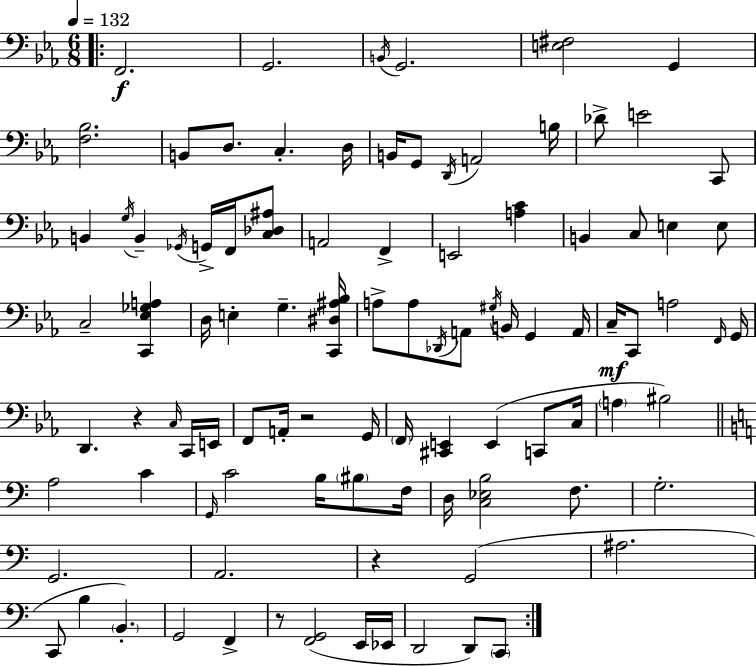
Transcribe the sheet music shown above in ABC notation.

X:1
T:
M:6/8
L:1/8
Q:1/4=132
K:Cm clef=bass
|: !f!F,,6 | G,,6 | {/=B,,/2} G,,6 | [=E,^F,]4 G,,2 |
[F,B,]6 | =B,, D,3/2 .C,3 D,/2 | =B,,/2 G,, {/D,,/2} =A,,4 =B,/2 | !accent!_D =E4 C,, |
=B,,2 {/G,/2} !tenuto!=B,,2 {/_G,,/2} !accent!=G,,/2 F,,/2 [C,_D,^A,] | =A,,4 !accent!F,,2 | =E,,4 [=A,C]2 | =B,,2 C, =E,2 =E, |
!tenuto!C,4 [C,,E,_G,=A,]2 | D,/2 .=E,2 !tenuto!G,3 [C,,^D,^A,B,]/2 | !accent!=A, =A, {/_D,,/2} =A,, {/^G,/2} =B,,/2 =G,,2 =A,,/2 | !mf!!tenuto!C,/2 C,, =A,4 {F,,/2} G,,/2 |
D,,3 z2 {C,/2} C,,/2 =E,,/2 | F,, .=A,,/2 z4 G,,/2 | F,,/2 [^C,,=E,,]2 (=E,,2 =C,, =C,/2 | =A,2 ^B,4) ||
K:Am clef=bass
A,4 C2 | {G,,/2} C4 B,/2 ^B, F,/2 | D,/2 [C,_E,B,]4 F,3/2 | .G,6 |
G,,6 | A,,6 | z2 (G,,4 | ^A,6 |
C,, B,2 .B,,3) | G,,4 !accent!F,,2 | z ([F,,G,,]4 E,,/2 _E,,/2 | D,,4 D,,) C,, :|